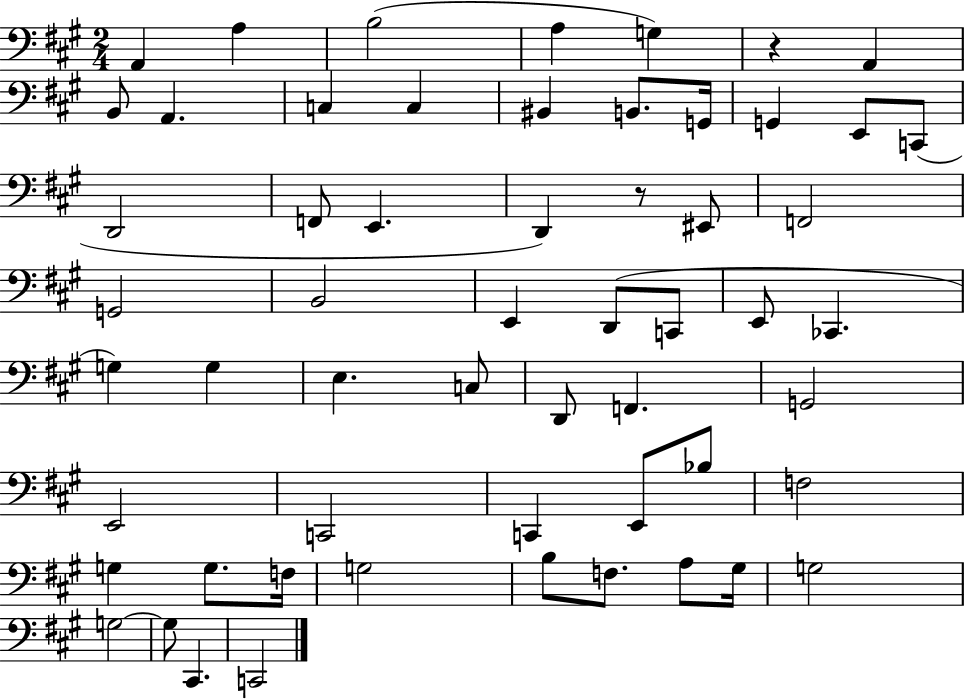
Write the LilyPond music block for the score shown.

{
  \clef bass
  \numericTimeSignature
  \time 2/4
  \key a \major
  a,4 a4 | b2( | a4 g4) | r4 a,4 | \break b,8 a,4. | c4 c4 | bis,4 b,8. g,16 | g,4 e,8 c,8( | \break d,2 | f,8 e,4. | d,4) r8 eis,8 | f,2 | \break g,2 | b,2 | e,4 d,8( c,8 | e,8 ces,4. | \break g4) g4 | e4. c8 | d,8 f,4. | g,2 | \break e,2 | c,2 | c,4 e,8 bes8 | f2 | \break g4 g8. f16 | g2 | b8 f8. a8 gis16 | g2 | \break g2~ | g8 cis,4. | c,2 | \bar "|."
}